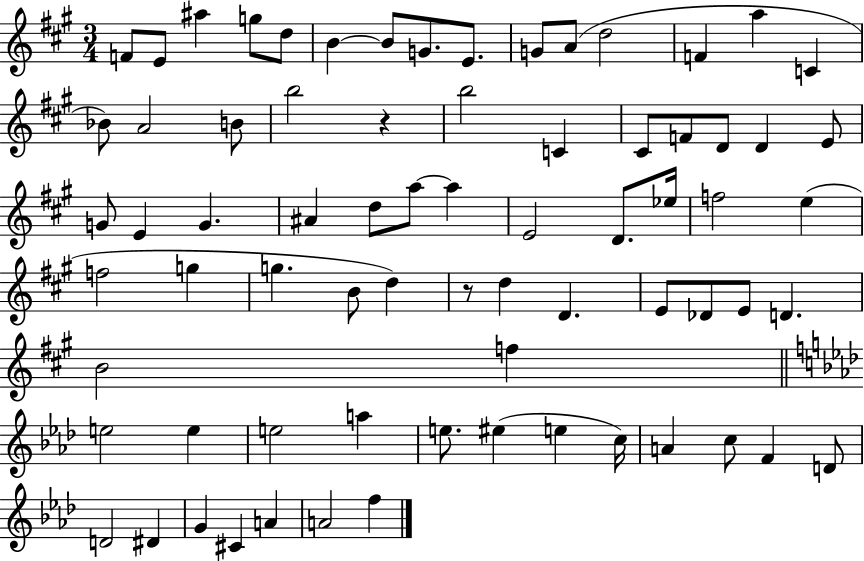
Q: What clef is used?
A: treble